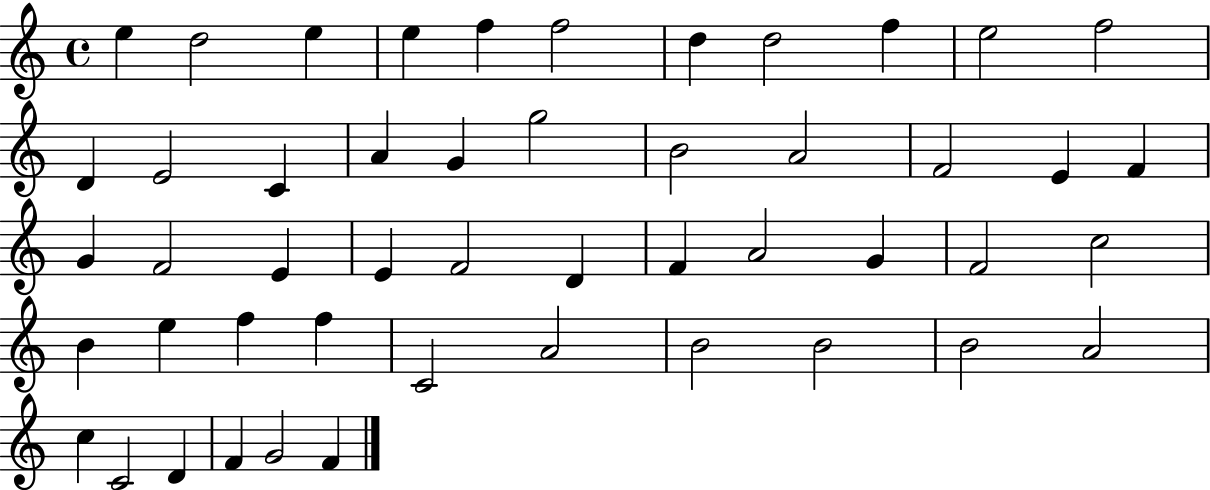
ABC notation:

X:1
T:
M:C
L:1/8
K:C
e2 d4 e2 | e2 f2 f4 | d2 d4 f2 | e4 f4 |
D2 E4 C2 | A2 G2 g4 | B4 A4 | F4 E2 F2 |
G2 F4 E2 | E2 F4 D2 | F2 A4 G2 | F4 c4 |
B2 e2 f2 f2 | C4 A4 | B4 B4 | B4 A4 |
c2 C4 D2 | F2 G4 F2 |]